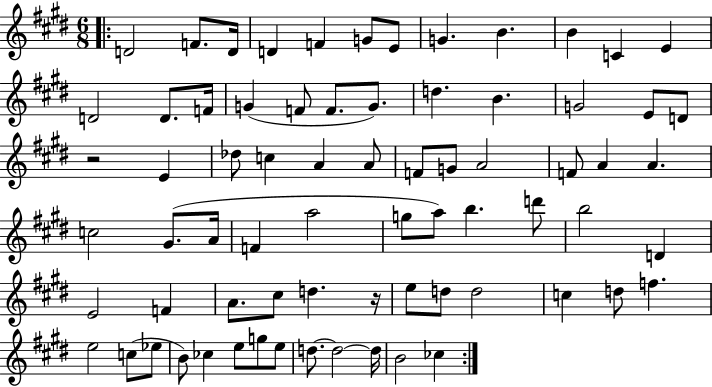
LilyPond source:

{
  \clef treble
  \numericTimeSignature
  \time 6/8
  \key e \major
  \repeat volta 2 { \bar ".|:" d'2 f'8. d'16 | d'4 f'4 g'8 e'8 | g'4. b'4. | b'4 c'4 e'4 | \break d'2 d'8. f'16 | g'4( f'8 f'8. g'8.) | d''4. b'4. | g'2 e'8 d'8 | \break r2 e'4 | des''8 c''4 a'4 a'8 | f'8 g'8 a'2 | f'8 a'4 a'4. | \break c''2 gis'8.( a'16 | f'4 a''2 | g''8 a''8) b''4. d'''8 | b''2 d'4 | \break e'2 f'4 | a'8. cis''8 d''4. r16 | e''8 d''8 d''2 | c''4 d''8 f''4. | \break e''2 c''8( ees''8 | b'8) ces''4 e''8 g''8 e''8 | d''8.~ d''2~ d''16 | b'2 ces''4 | \break }
}